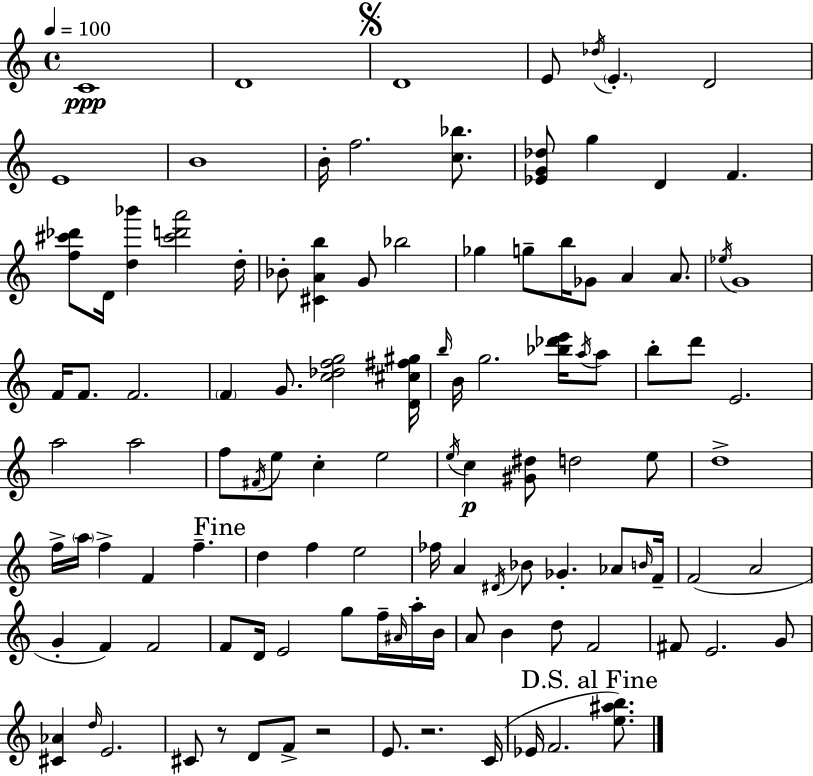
{
  \clef treble
  \time 4/4
  \defaultTimeSignature
  \key c \major
  \tempo 4 = 100
  c'1\ppp | d'1 | \mark \markup { \musicglyph "scripts.segno" } d'1 | e'8 \acciaccatura { des''16 } \parenthesize e'4.-. d'2 | \break e'1 | b'1 | b'16-. f''2. <c'' bes''>8. | <ees' g' des''>8 g''4 d'4 f'4. | \break <f'' cis''' des'''>8 d'16 <d'' bes'''>4 <cis''' d''' a'''>2 d''16-. | bes'8-. <cis' a' b''>4 g'8 bes''2 | ges''4 g''8-- b''16 ges'8 a'4 a'8. | \acciaccatura { ees''16 } g'1 | \break f'16 f'8. f'2. | \parenthesize f'4 g'8. <c'' des'' f'' g''>2 <d' cis'' fis'' gis''>16 | \grace { b''16 } b'16 g''2. <bes'' des''' e'''>16 \acciaccatura { a''16 } a''8 | b''8-. d'''8 e'2. | \break a''2 a''2 | f''8 \acciaccatura { fis'16 } e''8 c''4-. e''2 | \acciaccatura { e''16 }\p c''4 <gis' dis''>8 d''2 e''8 | d''1-> | \break f''16-> \parenthesize a''16 f''4-> f'4 f''4.-- | \once \override Score.RehearsalMark.break-visibility = #begin-of-line-invisible \once \override Score.RehearsalMark.self-alignment-X = #RIGHT \mark "Fine" d''4 f''4 e''2 | fes''16 a'4 \acciaccatura { dis'16 } bes'8 ges'4.-. aes'8 \grace { b'16 } f'16-- | f'2( a'2 | \break g'4-. f'4) f'2 | f'8 d'16 e'2 g''8 f''16-- \grace { ais'16 } a''16-. b'16 | a'8 b'4 d''8 f'2 | fis'8 e'2. g'8 | \break <cis' aes'>4 \grace { d''16 } e'2. | cis'8 r8 d'8 f'8-> r2 | e'8. r2. c'16( | ees'16 f'2. <e'' ais'' b''>8.) | \break \once \override Score.RehearsalMark.break-visibility = #begin-of-line-invisible \once \override Score.RehearsalMark.self-alignment-X = #RIGHT \mark "D.S. al Fine" \bar "|."
}